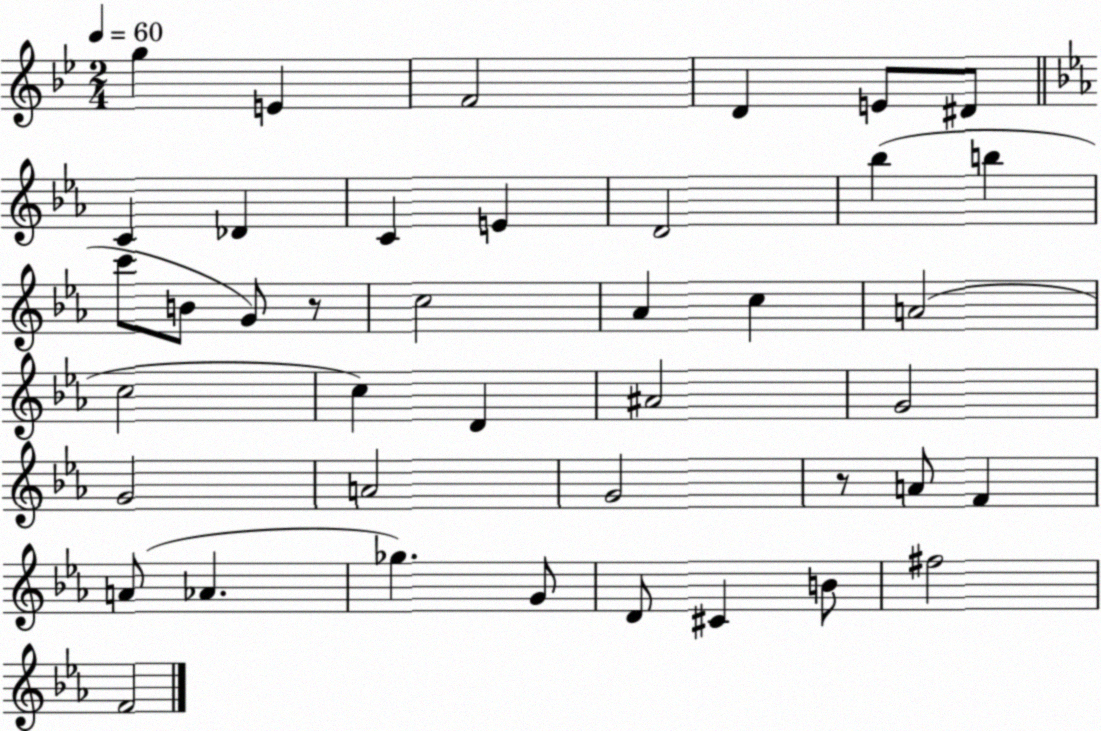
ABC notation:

X:1
T:
M:2/4
L:1/8
Q:1/4=60
K:Bb
g2 =E2 | F4 | D2 =E ^D ||
K:Cm
C2 _D2 | C2 =E2 | D4 | (b2 =b2 |
c' =B G) z | c4 | A2 c2 | (=A4 |
c4 | c2) D2 | ^A4 | G4 |
G4 | =A4 | G4 | z =A F2 |
(=A _A3 | _g3) =G | D ^C2 =B | ^f4 |
F4 |]